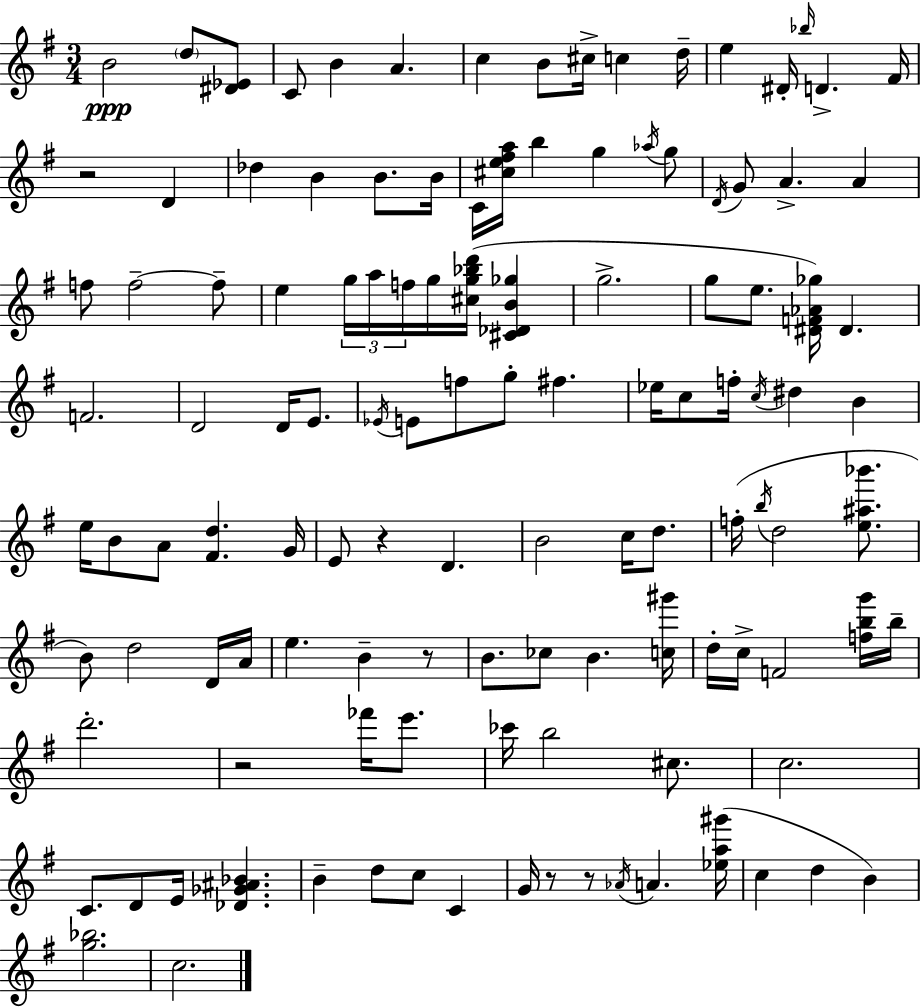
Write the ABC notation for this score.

X:1
T:
M:3/4
L:1/8
K:Em
!ppp!B4 d [^D_E] | C B2 A3 | c2 B !accent!^c/2 =c2 !tenuto!d/2 | e2 .^D/2 {_b/2} !accent!=D3 F/2 |
z4 D2 | _d2 B2 B3/2 B/2 | C/2 [^cefa]/2 b2 g2 {/_a/2} g | {/D/2} G !accent!A3 A2 |
=f !tenuto!=f4- !tenuto!=f | e2 (3g/2 a/2 =f/2 g/2 ([^cg_bd']/2 [^C_D=B_g]2 | !accent!g6 | g e3/2 [^D=F_A_g]/2) ^D3 |
=F6 | D4 D/2 E3/2 | {/_E/2} =E =f .g ^f3 | _e/2 c .=f/2 {/c/2} ^d2 B2 |
e/2 B A [Fd]3 G/2 | E z2 D3 | B4 c/2 d3/2 | (.=f/2 {/b/2} d4 [e^a_b']3/2 |
B) d4 D/2 A/2 | e3 !tenuto!B2 z | B3/2 _c B3 [=c^g']/2 | .d/2 !accent!c/2 =F4 [=fbg']/2 !tenuto!b/2 |
.d'6 | z4 _f'/2 e'3/2 | _c'/2 b4 ^c3/2 | c6 |
C3/2 D E/2 [_D_G^A_B]3 | !tenuto!B2 d c C2 | G/2 z z {/_A/2} =A3 ([_e=a^g']/2 | c2 d2 B2) |
[g_b]6 | c6 |]